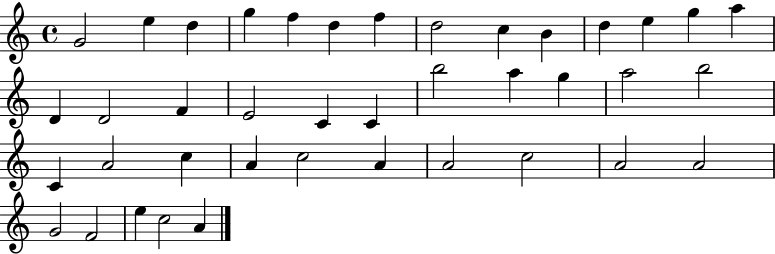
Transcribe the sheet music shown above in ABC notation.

X:1
T:
M:C
L:1/8
K:C
G4 e2 d2 | g2 f2 d2 f2 | d4 c2 B2 | d2 e2 g2 a2 |
D2 D4 F2 | E4 C2 C2 | b4 a2 g2 | a4 b4 |
C2 A4 c2 | A2 c4 A2 | A4 c4 | A4 A4 |
G4 F4 | e2 c4 A2 |]